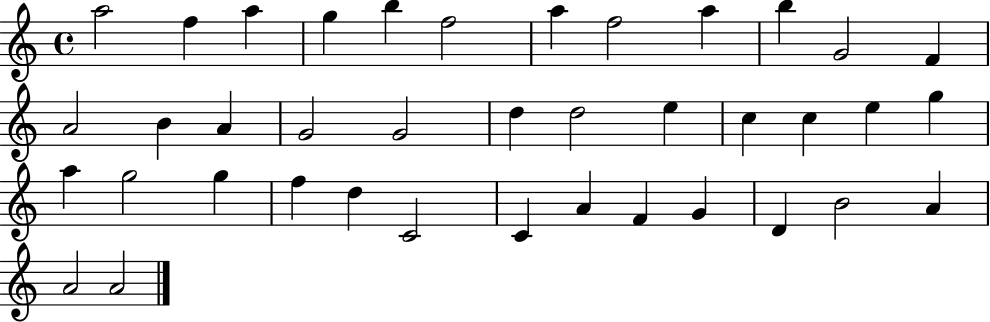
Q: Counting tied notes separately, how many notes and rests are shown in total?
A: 39